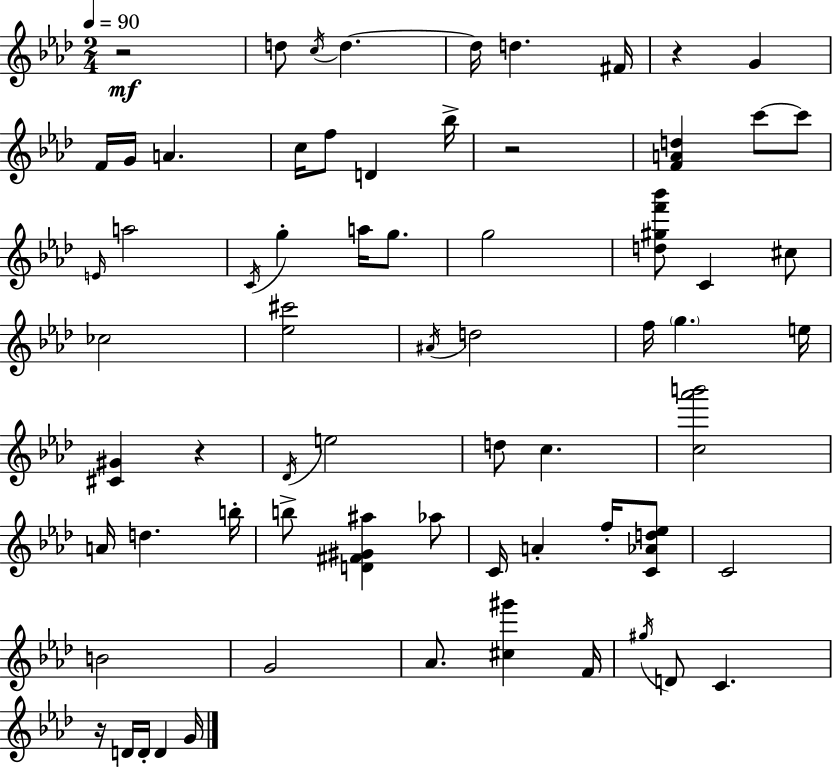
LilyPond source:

{
  \clef treble
  \numericTimeSignature
  \time 2/4
  \key aes \major
  \tempo 4 = 90
  r2\mf | d''8 \acciaccatura { c''16 } d''4.~ | d''16 d''4. fis'16 | r4 g'4 | \break f'16 g'16 a'4. | c''16 f''8 d'4 bes''16-> | r2 | <f' a' d''>4 c'''8~ c'''8 | \break \grace { e'16 } a''2 | \acciaccatura { c'16 } g''4-. a''16 g''8. | g''2 | <d'' gis'' f''' bes'''>8 c'4 cis''8 | \break ces''2 | <ees'' cis'''>2 | \acciaccatura { ais'16 } d''2 | f''16 \parenthesize g''4. e''16 | \break <cis' gis'>4 r4 | \acciaccatura { des'16 } e''2 | d''8 c''4. | <c'' aes''' b'''>2 | \break a'16 d''4. b''16-. | b''8-> <d' fis' gis' ais''>4 aes''8 | c'16 a'4-. f''16-. <c' aes' d'' ees''>8 | c'2 | \break b'2 | g'2 | aes'8. <cis'' gis'''>4 f'16 | \acciaccatura { gis''16 } d'8 c'4. | \break r16 d'16 d'16-. d'4 g'16 | \bar "|."
}